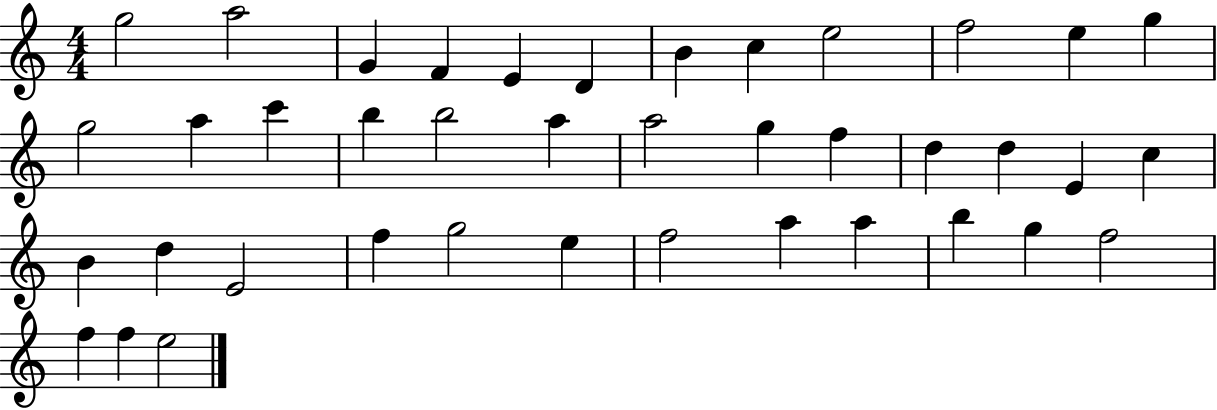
G5/h A5/h G4/q F4/q E4/q D4/q B4/q C5/q E5/h F5/h E5/q G5/q G5/h A5/q C6/q B5/q B5/h A5/q A5/h G5/q F5/q D5/q D5/q E4/q C5/q B4/q D5/q E4/h F5/q G5/h E5/q F5/h A5/q A5/q B5/q G5/q F5/h F5/q F5/q E5/h